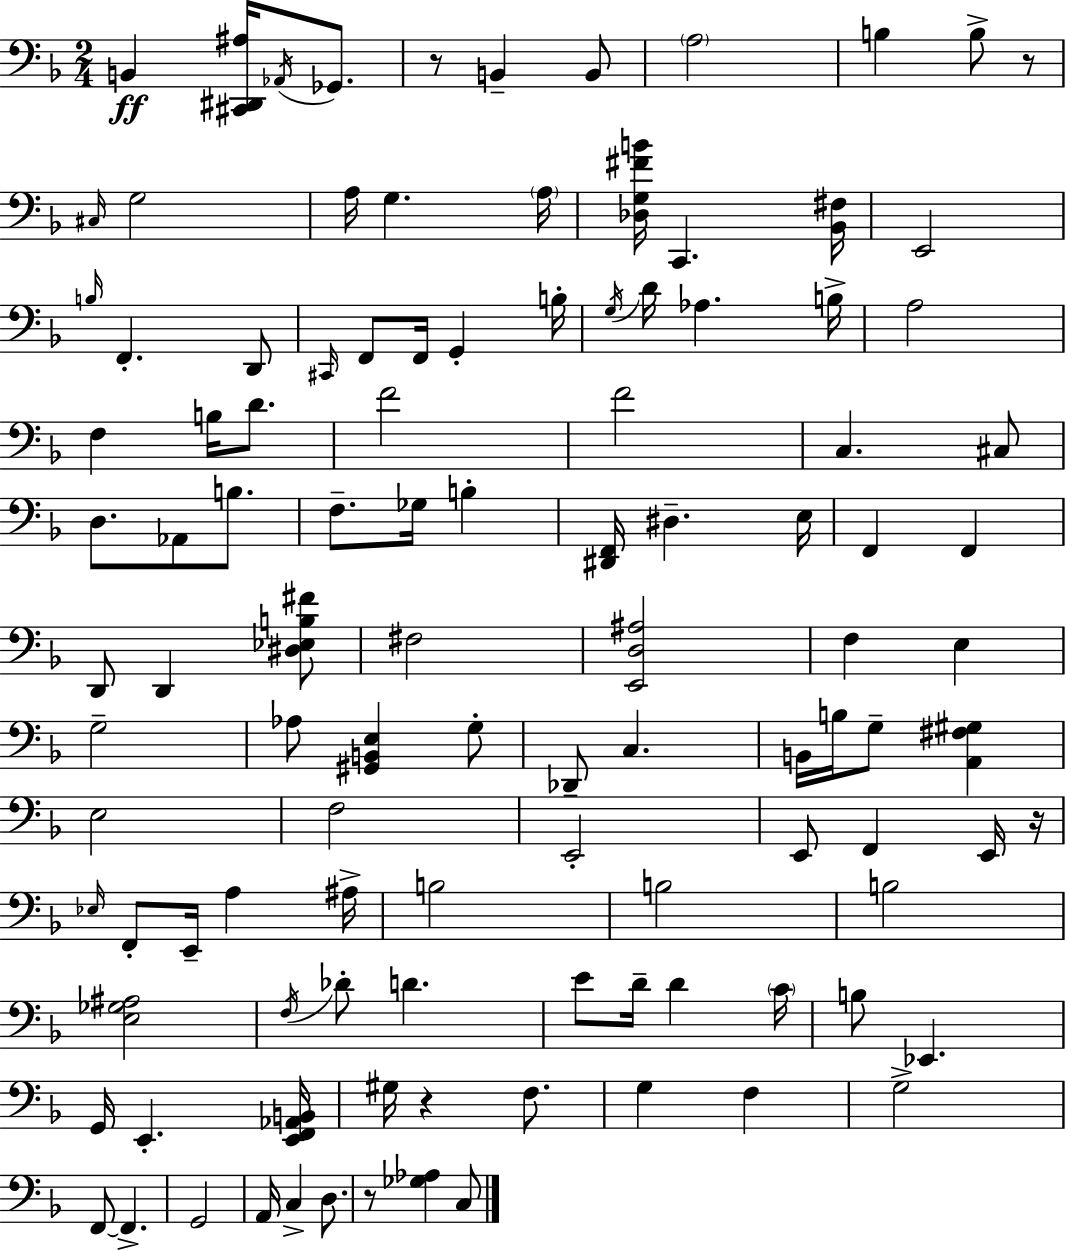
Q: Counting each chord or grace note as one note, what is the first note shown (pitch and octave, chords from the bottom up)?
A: B2